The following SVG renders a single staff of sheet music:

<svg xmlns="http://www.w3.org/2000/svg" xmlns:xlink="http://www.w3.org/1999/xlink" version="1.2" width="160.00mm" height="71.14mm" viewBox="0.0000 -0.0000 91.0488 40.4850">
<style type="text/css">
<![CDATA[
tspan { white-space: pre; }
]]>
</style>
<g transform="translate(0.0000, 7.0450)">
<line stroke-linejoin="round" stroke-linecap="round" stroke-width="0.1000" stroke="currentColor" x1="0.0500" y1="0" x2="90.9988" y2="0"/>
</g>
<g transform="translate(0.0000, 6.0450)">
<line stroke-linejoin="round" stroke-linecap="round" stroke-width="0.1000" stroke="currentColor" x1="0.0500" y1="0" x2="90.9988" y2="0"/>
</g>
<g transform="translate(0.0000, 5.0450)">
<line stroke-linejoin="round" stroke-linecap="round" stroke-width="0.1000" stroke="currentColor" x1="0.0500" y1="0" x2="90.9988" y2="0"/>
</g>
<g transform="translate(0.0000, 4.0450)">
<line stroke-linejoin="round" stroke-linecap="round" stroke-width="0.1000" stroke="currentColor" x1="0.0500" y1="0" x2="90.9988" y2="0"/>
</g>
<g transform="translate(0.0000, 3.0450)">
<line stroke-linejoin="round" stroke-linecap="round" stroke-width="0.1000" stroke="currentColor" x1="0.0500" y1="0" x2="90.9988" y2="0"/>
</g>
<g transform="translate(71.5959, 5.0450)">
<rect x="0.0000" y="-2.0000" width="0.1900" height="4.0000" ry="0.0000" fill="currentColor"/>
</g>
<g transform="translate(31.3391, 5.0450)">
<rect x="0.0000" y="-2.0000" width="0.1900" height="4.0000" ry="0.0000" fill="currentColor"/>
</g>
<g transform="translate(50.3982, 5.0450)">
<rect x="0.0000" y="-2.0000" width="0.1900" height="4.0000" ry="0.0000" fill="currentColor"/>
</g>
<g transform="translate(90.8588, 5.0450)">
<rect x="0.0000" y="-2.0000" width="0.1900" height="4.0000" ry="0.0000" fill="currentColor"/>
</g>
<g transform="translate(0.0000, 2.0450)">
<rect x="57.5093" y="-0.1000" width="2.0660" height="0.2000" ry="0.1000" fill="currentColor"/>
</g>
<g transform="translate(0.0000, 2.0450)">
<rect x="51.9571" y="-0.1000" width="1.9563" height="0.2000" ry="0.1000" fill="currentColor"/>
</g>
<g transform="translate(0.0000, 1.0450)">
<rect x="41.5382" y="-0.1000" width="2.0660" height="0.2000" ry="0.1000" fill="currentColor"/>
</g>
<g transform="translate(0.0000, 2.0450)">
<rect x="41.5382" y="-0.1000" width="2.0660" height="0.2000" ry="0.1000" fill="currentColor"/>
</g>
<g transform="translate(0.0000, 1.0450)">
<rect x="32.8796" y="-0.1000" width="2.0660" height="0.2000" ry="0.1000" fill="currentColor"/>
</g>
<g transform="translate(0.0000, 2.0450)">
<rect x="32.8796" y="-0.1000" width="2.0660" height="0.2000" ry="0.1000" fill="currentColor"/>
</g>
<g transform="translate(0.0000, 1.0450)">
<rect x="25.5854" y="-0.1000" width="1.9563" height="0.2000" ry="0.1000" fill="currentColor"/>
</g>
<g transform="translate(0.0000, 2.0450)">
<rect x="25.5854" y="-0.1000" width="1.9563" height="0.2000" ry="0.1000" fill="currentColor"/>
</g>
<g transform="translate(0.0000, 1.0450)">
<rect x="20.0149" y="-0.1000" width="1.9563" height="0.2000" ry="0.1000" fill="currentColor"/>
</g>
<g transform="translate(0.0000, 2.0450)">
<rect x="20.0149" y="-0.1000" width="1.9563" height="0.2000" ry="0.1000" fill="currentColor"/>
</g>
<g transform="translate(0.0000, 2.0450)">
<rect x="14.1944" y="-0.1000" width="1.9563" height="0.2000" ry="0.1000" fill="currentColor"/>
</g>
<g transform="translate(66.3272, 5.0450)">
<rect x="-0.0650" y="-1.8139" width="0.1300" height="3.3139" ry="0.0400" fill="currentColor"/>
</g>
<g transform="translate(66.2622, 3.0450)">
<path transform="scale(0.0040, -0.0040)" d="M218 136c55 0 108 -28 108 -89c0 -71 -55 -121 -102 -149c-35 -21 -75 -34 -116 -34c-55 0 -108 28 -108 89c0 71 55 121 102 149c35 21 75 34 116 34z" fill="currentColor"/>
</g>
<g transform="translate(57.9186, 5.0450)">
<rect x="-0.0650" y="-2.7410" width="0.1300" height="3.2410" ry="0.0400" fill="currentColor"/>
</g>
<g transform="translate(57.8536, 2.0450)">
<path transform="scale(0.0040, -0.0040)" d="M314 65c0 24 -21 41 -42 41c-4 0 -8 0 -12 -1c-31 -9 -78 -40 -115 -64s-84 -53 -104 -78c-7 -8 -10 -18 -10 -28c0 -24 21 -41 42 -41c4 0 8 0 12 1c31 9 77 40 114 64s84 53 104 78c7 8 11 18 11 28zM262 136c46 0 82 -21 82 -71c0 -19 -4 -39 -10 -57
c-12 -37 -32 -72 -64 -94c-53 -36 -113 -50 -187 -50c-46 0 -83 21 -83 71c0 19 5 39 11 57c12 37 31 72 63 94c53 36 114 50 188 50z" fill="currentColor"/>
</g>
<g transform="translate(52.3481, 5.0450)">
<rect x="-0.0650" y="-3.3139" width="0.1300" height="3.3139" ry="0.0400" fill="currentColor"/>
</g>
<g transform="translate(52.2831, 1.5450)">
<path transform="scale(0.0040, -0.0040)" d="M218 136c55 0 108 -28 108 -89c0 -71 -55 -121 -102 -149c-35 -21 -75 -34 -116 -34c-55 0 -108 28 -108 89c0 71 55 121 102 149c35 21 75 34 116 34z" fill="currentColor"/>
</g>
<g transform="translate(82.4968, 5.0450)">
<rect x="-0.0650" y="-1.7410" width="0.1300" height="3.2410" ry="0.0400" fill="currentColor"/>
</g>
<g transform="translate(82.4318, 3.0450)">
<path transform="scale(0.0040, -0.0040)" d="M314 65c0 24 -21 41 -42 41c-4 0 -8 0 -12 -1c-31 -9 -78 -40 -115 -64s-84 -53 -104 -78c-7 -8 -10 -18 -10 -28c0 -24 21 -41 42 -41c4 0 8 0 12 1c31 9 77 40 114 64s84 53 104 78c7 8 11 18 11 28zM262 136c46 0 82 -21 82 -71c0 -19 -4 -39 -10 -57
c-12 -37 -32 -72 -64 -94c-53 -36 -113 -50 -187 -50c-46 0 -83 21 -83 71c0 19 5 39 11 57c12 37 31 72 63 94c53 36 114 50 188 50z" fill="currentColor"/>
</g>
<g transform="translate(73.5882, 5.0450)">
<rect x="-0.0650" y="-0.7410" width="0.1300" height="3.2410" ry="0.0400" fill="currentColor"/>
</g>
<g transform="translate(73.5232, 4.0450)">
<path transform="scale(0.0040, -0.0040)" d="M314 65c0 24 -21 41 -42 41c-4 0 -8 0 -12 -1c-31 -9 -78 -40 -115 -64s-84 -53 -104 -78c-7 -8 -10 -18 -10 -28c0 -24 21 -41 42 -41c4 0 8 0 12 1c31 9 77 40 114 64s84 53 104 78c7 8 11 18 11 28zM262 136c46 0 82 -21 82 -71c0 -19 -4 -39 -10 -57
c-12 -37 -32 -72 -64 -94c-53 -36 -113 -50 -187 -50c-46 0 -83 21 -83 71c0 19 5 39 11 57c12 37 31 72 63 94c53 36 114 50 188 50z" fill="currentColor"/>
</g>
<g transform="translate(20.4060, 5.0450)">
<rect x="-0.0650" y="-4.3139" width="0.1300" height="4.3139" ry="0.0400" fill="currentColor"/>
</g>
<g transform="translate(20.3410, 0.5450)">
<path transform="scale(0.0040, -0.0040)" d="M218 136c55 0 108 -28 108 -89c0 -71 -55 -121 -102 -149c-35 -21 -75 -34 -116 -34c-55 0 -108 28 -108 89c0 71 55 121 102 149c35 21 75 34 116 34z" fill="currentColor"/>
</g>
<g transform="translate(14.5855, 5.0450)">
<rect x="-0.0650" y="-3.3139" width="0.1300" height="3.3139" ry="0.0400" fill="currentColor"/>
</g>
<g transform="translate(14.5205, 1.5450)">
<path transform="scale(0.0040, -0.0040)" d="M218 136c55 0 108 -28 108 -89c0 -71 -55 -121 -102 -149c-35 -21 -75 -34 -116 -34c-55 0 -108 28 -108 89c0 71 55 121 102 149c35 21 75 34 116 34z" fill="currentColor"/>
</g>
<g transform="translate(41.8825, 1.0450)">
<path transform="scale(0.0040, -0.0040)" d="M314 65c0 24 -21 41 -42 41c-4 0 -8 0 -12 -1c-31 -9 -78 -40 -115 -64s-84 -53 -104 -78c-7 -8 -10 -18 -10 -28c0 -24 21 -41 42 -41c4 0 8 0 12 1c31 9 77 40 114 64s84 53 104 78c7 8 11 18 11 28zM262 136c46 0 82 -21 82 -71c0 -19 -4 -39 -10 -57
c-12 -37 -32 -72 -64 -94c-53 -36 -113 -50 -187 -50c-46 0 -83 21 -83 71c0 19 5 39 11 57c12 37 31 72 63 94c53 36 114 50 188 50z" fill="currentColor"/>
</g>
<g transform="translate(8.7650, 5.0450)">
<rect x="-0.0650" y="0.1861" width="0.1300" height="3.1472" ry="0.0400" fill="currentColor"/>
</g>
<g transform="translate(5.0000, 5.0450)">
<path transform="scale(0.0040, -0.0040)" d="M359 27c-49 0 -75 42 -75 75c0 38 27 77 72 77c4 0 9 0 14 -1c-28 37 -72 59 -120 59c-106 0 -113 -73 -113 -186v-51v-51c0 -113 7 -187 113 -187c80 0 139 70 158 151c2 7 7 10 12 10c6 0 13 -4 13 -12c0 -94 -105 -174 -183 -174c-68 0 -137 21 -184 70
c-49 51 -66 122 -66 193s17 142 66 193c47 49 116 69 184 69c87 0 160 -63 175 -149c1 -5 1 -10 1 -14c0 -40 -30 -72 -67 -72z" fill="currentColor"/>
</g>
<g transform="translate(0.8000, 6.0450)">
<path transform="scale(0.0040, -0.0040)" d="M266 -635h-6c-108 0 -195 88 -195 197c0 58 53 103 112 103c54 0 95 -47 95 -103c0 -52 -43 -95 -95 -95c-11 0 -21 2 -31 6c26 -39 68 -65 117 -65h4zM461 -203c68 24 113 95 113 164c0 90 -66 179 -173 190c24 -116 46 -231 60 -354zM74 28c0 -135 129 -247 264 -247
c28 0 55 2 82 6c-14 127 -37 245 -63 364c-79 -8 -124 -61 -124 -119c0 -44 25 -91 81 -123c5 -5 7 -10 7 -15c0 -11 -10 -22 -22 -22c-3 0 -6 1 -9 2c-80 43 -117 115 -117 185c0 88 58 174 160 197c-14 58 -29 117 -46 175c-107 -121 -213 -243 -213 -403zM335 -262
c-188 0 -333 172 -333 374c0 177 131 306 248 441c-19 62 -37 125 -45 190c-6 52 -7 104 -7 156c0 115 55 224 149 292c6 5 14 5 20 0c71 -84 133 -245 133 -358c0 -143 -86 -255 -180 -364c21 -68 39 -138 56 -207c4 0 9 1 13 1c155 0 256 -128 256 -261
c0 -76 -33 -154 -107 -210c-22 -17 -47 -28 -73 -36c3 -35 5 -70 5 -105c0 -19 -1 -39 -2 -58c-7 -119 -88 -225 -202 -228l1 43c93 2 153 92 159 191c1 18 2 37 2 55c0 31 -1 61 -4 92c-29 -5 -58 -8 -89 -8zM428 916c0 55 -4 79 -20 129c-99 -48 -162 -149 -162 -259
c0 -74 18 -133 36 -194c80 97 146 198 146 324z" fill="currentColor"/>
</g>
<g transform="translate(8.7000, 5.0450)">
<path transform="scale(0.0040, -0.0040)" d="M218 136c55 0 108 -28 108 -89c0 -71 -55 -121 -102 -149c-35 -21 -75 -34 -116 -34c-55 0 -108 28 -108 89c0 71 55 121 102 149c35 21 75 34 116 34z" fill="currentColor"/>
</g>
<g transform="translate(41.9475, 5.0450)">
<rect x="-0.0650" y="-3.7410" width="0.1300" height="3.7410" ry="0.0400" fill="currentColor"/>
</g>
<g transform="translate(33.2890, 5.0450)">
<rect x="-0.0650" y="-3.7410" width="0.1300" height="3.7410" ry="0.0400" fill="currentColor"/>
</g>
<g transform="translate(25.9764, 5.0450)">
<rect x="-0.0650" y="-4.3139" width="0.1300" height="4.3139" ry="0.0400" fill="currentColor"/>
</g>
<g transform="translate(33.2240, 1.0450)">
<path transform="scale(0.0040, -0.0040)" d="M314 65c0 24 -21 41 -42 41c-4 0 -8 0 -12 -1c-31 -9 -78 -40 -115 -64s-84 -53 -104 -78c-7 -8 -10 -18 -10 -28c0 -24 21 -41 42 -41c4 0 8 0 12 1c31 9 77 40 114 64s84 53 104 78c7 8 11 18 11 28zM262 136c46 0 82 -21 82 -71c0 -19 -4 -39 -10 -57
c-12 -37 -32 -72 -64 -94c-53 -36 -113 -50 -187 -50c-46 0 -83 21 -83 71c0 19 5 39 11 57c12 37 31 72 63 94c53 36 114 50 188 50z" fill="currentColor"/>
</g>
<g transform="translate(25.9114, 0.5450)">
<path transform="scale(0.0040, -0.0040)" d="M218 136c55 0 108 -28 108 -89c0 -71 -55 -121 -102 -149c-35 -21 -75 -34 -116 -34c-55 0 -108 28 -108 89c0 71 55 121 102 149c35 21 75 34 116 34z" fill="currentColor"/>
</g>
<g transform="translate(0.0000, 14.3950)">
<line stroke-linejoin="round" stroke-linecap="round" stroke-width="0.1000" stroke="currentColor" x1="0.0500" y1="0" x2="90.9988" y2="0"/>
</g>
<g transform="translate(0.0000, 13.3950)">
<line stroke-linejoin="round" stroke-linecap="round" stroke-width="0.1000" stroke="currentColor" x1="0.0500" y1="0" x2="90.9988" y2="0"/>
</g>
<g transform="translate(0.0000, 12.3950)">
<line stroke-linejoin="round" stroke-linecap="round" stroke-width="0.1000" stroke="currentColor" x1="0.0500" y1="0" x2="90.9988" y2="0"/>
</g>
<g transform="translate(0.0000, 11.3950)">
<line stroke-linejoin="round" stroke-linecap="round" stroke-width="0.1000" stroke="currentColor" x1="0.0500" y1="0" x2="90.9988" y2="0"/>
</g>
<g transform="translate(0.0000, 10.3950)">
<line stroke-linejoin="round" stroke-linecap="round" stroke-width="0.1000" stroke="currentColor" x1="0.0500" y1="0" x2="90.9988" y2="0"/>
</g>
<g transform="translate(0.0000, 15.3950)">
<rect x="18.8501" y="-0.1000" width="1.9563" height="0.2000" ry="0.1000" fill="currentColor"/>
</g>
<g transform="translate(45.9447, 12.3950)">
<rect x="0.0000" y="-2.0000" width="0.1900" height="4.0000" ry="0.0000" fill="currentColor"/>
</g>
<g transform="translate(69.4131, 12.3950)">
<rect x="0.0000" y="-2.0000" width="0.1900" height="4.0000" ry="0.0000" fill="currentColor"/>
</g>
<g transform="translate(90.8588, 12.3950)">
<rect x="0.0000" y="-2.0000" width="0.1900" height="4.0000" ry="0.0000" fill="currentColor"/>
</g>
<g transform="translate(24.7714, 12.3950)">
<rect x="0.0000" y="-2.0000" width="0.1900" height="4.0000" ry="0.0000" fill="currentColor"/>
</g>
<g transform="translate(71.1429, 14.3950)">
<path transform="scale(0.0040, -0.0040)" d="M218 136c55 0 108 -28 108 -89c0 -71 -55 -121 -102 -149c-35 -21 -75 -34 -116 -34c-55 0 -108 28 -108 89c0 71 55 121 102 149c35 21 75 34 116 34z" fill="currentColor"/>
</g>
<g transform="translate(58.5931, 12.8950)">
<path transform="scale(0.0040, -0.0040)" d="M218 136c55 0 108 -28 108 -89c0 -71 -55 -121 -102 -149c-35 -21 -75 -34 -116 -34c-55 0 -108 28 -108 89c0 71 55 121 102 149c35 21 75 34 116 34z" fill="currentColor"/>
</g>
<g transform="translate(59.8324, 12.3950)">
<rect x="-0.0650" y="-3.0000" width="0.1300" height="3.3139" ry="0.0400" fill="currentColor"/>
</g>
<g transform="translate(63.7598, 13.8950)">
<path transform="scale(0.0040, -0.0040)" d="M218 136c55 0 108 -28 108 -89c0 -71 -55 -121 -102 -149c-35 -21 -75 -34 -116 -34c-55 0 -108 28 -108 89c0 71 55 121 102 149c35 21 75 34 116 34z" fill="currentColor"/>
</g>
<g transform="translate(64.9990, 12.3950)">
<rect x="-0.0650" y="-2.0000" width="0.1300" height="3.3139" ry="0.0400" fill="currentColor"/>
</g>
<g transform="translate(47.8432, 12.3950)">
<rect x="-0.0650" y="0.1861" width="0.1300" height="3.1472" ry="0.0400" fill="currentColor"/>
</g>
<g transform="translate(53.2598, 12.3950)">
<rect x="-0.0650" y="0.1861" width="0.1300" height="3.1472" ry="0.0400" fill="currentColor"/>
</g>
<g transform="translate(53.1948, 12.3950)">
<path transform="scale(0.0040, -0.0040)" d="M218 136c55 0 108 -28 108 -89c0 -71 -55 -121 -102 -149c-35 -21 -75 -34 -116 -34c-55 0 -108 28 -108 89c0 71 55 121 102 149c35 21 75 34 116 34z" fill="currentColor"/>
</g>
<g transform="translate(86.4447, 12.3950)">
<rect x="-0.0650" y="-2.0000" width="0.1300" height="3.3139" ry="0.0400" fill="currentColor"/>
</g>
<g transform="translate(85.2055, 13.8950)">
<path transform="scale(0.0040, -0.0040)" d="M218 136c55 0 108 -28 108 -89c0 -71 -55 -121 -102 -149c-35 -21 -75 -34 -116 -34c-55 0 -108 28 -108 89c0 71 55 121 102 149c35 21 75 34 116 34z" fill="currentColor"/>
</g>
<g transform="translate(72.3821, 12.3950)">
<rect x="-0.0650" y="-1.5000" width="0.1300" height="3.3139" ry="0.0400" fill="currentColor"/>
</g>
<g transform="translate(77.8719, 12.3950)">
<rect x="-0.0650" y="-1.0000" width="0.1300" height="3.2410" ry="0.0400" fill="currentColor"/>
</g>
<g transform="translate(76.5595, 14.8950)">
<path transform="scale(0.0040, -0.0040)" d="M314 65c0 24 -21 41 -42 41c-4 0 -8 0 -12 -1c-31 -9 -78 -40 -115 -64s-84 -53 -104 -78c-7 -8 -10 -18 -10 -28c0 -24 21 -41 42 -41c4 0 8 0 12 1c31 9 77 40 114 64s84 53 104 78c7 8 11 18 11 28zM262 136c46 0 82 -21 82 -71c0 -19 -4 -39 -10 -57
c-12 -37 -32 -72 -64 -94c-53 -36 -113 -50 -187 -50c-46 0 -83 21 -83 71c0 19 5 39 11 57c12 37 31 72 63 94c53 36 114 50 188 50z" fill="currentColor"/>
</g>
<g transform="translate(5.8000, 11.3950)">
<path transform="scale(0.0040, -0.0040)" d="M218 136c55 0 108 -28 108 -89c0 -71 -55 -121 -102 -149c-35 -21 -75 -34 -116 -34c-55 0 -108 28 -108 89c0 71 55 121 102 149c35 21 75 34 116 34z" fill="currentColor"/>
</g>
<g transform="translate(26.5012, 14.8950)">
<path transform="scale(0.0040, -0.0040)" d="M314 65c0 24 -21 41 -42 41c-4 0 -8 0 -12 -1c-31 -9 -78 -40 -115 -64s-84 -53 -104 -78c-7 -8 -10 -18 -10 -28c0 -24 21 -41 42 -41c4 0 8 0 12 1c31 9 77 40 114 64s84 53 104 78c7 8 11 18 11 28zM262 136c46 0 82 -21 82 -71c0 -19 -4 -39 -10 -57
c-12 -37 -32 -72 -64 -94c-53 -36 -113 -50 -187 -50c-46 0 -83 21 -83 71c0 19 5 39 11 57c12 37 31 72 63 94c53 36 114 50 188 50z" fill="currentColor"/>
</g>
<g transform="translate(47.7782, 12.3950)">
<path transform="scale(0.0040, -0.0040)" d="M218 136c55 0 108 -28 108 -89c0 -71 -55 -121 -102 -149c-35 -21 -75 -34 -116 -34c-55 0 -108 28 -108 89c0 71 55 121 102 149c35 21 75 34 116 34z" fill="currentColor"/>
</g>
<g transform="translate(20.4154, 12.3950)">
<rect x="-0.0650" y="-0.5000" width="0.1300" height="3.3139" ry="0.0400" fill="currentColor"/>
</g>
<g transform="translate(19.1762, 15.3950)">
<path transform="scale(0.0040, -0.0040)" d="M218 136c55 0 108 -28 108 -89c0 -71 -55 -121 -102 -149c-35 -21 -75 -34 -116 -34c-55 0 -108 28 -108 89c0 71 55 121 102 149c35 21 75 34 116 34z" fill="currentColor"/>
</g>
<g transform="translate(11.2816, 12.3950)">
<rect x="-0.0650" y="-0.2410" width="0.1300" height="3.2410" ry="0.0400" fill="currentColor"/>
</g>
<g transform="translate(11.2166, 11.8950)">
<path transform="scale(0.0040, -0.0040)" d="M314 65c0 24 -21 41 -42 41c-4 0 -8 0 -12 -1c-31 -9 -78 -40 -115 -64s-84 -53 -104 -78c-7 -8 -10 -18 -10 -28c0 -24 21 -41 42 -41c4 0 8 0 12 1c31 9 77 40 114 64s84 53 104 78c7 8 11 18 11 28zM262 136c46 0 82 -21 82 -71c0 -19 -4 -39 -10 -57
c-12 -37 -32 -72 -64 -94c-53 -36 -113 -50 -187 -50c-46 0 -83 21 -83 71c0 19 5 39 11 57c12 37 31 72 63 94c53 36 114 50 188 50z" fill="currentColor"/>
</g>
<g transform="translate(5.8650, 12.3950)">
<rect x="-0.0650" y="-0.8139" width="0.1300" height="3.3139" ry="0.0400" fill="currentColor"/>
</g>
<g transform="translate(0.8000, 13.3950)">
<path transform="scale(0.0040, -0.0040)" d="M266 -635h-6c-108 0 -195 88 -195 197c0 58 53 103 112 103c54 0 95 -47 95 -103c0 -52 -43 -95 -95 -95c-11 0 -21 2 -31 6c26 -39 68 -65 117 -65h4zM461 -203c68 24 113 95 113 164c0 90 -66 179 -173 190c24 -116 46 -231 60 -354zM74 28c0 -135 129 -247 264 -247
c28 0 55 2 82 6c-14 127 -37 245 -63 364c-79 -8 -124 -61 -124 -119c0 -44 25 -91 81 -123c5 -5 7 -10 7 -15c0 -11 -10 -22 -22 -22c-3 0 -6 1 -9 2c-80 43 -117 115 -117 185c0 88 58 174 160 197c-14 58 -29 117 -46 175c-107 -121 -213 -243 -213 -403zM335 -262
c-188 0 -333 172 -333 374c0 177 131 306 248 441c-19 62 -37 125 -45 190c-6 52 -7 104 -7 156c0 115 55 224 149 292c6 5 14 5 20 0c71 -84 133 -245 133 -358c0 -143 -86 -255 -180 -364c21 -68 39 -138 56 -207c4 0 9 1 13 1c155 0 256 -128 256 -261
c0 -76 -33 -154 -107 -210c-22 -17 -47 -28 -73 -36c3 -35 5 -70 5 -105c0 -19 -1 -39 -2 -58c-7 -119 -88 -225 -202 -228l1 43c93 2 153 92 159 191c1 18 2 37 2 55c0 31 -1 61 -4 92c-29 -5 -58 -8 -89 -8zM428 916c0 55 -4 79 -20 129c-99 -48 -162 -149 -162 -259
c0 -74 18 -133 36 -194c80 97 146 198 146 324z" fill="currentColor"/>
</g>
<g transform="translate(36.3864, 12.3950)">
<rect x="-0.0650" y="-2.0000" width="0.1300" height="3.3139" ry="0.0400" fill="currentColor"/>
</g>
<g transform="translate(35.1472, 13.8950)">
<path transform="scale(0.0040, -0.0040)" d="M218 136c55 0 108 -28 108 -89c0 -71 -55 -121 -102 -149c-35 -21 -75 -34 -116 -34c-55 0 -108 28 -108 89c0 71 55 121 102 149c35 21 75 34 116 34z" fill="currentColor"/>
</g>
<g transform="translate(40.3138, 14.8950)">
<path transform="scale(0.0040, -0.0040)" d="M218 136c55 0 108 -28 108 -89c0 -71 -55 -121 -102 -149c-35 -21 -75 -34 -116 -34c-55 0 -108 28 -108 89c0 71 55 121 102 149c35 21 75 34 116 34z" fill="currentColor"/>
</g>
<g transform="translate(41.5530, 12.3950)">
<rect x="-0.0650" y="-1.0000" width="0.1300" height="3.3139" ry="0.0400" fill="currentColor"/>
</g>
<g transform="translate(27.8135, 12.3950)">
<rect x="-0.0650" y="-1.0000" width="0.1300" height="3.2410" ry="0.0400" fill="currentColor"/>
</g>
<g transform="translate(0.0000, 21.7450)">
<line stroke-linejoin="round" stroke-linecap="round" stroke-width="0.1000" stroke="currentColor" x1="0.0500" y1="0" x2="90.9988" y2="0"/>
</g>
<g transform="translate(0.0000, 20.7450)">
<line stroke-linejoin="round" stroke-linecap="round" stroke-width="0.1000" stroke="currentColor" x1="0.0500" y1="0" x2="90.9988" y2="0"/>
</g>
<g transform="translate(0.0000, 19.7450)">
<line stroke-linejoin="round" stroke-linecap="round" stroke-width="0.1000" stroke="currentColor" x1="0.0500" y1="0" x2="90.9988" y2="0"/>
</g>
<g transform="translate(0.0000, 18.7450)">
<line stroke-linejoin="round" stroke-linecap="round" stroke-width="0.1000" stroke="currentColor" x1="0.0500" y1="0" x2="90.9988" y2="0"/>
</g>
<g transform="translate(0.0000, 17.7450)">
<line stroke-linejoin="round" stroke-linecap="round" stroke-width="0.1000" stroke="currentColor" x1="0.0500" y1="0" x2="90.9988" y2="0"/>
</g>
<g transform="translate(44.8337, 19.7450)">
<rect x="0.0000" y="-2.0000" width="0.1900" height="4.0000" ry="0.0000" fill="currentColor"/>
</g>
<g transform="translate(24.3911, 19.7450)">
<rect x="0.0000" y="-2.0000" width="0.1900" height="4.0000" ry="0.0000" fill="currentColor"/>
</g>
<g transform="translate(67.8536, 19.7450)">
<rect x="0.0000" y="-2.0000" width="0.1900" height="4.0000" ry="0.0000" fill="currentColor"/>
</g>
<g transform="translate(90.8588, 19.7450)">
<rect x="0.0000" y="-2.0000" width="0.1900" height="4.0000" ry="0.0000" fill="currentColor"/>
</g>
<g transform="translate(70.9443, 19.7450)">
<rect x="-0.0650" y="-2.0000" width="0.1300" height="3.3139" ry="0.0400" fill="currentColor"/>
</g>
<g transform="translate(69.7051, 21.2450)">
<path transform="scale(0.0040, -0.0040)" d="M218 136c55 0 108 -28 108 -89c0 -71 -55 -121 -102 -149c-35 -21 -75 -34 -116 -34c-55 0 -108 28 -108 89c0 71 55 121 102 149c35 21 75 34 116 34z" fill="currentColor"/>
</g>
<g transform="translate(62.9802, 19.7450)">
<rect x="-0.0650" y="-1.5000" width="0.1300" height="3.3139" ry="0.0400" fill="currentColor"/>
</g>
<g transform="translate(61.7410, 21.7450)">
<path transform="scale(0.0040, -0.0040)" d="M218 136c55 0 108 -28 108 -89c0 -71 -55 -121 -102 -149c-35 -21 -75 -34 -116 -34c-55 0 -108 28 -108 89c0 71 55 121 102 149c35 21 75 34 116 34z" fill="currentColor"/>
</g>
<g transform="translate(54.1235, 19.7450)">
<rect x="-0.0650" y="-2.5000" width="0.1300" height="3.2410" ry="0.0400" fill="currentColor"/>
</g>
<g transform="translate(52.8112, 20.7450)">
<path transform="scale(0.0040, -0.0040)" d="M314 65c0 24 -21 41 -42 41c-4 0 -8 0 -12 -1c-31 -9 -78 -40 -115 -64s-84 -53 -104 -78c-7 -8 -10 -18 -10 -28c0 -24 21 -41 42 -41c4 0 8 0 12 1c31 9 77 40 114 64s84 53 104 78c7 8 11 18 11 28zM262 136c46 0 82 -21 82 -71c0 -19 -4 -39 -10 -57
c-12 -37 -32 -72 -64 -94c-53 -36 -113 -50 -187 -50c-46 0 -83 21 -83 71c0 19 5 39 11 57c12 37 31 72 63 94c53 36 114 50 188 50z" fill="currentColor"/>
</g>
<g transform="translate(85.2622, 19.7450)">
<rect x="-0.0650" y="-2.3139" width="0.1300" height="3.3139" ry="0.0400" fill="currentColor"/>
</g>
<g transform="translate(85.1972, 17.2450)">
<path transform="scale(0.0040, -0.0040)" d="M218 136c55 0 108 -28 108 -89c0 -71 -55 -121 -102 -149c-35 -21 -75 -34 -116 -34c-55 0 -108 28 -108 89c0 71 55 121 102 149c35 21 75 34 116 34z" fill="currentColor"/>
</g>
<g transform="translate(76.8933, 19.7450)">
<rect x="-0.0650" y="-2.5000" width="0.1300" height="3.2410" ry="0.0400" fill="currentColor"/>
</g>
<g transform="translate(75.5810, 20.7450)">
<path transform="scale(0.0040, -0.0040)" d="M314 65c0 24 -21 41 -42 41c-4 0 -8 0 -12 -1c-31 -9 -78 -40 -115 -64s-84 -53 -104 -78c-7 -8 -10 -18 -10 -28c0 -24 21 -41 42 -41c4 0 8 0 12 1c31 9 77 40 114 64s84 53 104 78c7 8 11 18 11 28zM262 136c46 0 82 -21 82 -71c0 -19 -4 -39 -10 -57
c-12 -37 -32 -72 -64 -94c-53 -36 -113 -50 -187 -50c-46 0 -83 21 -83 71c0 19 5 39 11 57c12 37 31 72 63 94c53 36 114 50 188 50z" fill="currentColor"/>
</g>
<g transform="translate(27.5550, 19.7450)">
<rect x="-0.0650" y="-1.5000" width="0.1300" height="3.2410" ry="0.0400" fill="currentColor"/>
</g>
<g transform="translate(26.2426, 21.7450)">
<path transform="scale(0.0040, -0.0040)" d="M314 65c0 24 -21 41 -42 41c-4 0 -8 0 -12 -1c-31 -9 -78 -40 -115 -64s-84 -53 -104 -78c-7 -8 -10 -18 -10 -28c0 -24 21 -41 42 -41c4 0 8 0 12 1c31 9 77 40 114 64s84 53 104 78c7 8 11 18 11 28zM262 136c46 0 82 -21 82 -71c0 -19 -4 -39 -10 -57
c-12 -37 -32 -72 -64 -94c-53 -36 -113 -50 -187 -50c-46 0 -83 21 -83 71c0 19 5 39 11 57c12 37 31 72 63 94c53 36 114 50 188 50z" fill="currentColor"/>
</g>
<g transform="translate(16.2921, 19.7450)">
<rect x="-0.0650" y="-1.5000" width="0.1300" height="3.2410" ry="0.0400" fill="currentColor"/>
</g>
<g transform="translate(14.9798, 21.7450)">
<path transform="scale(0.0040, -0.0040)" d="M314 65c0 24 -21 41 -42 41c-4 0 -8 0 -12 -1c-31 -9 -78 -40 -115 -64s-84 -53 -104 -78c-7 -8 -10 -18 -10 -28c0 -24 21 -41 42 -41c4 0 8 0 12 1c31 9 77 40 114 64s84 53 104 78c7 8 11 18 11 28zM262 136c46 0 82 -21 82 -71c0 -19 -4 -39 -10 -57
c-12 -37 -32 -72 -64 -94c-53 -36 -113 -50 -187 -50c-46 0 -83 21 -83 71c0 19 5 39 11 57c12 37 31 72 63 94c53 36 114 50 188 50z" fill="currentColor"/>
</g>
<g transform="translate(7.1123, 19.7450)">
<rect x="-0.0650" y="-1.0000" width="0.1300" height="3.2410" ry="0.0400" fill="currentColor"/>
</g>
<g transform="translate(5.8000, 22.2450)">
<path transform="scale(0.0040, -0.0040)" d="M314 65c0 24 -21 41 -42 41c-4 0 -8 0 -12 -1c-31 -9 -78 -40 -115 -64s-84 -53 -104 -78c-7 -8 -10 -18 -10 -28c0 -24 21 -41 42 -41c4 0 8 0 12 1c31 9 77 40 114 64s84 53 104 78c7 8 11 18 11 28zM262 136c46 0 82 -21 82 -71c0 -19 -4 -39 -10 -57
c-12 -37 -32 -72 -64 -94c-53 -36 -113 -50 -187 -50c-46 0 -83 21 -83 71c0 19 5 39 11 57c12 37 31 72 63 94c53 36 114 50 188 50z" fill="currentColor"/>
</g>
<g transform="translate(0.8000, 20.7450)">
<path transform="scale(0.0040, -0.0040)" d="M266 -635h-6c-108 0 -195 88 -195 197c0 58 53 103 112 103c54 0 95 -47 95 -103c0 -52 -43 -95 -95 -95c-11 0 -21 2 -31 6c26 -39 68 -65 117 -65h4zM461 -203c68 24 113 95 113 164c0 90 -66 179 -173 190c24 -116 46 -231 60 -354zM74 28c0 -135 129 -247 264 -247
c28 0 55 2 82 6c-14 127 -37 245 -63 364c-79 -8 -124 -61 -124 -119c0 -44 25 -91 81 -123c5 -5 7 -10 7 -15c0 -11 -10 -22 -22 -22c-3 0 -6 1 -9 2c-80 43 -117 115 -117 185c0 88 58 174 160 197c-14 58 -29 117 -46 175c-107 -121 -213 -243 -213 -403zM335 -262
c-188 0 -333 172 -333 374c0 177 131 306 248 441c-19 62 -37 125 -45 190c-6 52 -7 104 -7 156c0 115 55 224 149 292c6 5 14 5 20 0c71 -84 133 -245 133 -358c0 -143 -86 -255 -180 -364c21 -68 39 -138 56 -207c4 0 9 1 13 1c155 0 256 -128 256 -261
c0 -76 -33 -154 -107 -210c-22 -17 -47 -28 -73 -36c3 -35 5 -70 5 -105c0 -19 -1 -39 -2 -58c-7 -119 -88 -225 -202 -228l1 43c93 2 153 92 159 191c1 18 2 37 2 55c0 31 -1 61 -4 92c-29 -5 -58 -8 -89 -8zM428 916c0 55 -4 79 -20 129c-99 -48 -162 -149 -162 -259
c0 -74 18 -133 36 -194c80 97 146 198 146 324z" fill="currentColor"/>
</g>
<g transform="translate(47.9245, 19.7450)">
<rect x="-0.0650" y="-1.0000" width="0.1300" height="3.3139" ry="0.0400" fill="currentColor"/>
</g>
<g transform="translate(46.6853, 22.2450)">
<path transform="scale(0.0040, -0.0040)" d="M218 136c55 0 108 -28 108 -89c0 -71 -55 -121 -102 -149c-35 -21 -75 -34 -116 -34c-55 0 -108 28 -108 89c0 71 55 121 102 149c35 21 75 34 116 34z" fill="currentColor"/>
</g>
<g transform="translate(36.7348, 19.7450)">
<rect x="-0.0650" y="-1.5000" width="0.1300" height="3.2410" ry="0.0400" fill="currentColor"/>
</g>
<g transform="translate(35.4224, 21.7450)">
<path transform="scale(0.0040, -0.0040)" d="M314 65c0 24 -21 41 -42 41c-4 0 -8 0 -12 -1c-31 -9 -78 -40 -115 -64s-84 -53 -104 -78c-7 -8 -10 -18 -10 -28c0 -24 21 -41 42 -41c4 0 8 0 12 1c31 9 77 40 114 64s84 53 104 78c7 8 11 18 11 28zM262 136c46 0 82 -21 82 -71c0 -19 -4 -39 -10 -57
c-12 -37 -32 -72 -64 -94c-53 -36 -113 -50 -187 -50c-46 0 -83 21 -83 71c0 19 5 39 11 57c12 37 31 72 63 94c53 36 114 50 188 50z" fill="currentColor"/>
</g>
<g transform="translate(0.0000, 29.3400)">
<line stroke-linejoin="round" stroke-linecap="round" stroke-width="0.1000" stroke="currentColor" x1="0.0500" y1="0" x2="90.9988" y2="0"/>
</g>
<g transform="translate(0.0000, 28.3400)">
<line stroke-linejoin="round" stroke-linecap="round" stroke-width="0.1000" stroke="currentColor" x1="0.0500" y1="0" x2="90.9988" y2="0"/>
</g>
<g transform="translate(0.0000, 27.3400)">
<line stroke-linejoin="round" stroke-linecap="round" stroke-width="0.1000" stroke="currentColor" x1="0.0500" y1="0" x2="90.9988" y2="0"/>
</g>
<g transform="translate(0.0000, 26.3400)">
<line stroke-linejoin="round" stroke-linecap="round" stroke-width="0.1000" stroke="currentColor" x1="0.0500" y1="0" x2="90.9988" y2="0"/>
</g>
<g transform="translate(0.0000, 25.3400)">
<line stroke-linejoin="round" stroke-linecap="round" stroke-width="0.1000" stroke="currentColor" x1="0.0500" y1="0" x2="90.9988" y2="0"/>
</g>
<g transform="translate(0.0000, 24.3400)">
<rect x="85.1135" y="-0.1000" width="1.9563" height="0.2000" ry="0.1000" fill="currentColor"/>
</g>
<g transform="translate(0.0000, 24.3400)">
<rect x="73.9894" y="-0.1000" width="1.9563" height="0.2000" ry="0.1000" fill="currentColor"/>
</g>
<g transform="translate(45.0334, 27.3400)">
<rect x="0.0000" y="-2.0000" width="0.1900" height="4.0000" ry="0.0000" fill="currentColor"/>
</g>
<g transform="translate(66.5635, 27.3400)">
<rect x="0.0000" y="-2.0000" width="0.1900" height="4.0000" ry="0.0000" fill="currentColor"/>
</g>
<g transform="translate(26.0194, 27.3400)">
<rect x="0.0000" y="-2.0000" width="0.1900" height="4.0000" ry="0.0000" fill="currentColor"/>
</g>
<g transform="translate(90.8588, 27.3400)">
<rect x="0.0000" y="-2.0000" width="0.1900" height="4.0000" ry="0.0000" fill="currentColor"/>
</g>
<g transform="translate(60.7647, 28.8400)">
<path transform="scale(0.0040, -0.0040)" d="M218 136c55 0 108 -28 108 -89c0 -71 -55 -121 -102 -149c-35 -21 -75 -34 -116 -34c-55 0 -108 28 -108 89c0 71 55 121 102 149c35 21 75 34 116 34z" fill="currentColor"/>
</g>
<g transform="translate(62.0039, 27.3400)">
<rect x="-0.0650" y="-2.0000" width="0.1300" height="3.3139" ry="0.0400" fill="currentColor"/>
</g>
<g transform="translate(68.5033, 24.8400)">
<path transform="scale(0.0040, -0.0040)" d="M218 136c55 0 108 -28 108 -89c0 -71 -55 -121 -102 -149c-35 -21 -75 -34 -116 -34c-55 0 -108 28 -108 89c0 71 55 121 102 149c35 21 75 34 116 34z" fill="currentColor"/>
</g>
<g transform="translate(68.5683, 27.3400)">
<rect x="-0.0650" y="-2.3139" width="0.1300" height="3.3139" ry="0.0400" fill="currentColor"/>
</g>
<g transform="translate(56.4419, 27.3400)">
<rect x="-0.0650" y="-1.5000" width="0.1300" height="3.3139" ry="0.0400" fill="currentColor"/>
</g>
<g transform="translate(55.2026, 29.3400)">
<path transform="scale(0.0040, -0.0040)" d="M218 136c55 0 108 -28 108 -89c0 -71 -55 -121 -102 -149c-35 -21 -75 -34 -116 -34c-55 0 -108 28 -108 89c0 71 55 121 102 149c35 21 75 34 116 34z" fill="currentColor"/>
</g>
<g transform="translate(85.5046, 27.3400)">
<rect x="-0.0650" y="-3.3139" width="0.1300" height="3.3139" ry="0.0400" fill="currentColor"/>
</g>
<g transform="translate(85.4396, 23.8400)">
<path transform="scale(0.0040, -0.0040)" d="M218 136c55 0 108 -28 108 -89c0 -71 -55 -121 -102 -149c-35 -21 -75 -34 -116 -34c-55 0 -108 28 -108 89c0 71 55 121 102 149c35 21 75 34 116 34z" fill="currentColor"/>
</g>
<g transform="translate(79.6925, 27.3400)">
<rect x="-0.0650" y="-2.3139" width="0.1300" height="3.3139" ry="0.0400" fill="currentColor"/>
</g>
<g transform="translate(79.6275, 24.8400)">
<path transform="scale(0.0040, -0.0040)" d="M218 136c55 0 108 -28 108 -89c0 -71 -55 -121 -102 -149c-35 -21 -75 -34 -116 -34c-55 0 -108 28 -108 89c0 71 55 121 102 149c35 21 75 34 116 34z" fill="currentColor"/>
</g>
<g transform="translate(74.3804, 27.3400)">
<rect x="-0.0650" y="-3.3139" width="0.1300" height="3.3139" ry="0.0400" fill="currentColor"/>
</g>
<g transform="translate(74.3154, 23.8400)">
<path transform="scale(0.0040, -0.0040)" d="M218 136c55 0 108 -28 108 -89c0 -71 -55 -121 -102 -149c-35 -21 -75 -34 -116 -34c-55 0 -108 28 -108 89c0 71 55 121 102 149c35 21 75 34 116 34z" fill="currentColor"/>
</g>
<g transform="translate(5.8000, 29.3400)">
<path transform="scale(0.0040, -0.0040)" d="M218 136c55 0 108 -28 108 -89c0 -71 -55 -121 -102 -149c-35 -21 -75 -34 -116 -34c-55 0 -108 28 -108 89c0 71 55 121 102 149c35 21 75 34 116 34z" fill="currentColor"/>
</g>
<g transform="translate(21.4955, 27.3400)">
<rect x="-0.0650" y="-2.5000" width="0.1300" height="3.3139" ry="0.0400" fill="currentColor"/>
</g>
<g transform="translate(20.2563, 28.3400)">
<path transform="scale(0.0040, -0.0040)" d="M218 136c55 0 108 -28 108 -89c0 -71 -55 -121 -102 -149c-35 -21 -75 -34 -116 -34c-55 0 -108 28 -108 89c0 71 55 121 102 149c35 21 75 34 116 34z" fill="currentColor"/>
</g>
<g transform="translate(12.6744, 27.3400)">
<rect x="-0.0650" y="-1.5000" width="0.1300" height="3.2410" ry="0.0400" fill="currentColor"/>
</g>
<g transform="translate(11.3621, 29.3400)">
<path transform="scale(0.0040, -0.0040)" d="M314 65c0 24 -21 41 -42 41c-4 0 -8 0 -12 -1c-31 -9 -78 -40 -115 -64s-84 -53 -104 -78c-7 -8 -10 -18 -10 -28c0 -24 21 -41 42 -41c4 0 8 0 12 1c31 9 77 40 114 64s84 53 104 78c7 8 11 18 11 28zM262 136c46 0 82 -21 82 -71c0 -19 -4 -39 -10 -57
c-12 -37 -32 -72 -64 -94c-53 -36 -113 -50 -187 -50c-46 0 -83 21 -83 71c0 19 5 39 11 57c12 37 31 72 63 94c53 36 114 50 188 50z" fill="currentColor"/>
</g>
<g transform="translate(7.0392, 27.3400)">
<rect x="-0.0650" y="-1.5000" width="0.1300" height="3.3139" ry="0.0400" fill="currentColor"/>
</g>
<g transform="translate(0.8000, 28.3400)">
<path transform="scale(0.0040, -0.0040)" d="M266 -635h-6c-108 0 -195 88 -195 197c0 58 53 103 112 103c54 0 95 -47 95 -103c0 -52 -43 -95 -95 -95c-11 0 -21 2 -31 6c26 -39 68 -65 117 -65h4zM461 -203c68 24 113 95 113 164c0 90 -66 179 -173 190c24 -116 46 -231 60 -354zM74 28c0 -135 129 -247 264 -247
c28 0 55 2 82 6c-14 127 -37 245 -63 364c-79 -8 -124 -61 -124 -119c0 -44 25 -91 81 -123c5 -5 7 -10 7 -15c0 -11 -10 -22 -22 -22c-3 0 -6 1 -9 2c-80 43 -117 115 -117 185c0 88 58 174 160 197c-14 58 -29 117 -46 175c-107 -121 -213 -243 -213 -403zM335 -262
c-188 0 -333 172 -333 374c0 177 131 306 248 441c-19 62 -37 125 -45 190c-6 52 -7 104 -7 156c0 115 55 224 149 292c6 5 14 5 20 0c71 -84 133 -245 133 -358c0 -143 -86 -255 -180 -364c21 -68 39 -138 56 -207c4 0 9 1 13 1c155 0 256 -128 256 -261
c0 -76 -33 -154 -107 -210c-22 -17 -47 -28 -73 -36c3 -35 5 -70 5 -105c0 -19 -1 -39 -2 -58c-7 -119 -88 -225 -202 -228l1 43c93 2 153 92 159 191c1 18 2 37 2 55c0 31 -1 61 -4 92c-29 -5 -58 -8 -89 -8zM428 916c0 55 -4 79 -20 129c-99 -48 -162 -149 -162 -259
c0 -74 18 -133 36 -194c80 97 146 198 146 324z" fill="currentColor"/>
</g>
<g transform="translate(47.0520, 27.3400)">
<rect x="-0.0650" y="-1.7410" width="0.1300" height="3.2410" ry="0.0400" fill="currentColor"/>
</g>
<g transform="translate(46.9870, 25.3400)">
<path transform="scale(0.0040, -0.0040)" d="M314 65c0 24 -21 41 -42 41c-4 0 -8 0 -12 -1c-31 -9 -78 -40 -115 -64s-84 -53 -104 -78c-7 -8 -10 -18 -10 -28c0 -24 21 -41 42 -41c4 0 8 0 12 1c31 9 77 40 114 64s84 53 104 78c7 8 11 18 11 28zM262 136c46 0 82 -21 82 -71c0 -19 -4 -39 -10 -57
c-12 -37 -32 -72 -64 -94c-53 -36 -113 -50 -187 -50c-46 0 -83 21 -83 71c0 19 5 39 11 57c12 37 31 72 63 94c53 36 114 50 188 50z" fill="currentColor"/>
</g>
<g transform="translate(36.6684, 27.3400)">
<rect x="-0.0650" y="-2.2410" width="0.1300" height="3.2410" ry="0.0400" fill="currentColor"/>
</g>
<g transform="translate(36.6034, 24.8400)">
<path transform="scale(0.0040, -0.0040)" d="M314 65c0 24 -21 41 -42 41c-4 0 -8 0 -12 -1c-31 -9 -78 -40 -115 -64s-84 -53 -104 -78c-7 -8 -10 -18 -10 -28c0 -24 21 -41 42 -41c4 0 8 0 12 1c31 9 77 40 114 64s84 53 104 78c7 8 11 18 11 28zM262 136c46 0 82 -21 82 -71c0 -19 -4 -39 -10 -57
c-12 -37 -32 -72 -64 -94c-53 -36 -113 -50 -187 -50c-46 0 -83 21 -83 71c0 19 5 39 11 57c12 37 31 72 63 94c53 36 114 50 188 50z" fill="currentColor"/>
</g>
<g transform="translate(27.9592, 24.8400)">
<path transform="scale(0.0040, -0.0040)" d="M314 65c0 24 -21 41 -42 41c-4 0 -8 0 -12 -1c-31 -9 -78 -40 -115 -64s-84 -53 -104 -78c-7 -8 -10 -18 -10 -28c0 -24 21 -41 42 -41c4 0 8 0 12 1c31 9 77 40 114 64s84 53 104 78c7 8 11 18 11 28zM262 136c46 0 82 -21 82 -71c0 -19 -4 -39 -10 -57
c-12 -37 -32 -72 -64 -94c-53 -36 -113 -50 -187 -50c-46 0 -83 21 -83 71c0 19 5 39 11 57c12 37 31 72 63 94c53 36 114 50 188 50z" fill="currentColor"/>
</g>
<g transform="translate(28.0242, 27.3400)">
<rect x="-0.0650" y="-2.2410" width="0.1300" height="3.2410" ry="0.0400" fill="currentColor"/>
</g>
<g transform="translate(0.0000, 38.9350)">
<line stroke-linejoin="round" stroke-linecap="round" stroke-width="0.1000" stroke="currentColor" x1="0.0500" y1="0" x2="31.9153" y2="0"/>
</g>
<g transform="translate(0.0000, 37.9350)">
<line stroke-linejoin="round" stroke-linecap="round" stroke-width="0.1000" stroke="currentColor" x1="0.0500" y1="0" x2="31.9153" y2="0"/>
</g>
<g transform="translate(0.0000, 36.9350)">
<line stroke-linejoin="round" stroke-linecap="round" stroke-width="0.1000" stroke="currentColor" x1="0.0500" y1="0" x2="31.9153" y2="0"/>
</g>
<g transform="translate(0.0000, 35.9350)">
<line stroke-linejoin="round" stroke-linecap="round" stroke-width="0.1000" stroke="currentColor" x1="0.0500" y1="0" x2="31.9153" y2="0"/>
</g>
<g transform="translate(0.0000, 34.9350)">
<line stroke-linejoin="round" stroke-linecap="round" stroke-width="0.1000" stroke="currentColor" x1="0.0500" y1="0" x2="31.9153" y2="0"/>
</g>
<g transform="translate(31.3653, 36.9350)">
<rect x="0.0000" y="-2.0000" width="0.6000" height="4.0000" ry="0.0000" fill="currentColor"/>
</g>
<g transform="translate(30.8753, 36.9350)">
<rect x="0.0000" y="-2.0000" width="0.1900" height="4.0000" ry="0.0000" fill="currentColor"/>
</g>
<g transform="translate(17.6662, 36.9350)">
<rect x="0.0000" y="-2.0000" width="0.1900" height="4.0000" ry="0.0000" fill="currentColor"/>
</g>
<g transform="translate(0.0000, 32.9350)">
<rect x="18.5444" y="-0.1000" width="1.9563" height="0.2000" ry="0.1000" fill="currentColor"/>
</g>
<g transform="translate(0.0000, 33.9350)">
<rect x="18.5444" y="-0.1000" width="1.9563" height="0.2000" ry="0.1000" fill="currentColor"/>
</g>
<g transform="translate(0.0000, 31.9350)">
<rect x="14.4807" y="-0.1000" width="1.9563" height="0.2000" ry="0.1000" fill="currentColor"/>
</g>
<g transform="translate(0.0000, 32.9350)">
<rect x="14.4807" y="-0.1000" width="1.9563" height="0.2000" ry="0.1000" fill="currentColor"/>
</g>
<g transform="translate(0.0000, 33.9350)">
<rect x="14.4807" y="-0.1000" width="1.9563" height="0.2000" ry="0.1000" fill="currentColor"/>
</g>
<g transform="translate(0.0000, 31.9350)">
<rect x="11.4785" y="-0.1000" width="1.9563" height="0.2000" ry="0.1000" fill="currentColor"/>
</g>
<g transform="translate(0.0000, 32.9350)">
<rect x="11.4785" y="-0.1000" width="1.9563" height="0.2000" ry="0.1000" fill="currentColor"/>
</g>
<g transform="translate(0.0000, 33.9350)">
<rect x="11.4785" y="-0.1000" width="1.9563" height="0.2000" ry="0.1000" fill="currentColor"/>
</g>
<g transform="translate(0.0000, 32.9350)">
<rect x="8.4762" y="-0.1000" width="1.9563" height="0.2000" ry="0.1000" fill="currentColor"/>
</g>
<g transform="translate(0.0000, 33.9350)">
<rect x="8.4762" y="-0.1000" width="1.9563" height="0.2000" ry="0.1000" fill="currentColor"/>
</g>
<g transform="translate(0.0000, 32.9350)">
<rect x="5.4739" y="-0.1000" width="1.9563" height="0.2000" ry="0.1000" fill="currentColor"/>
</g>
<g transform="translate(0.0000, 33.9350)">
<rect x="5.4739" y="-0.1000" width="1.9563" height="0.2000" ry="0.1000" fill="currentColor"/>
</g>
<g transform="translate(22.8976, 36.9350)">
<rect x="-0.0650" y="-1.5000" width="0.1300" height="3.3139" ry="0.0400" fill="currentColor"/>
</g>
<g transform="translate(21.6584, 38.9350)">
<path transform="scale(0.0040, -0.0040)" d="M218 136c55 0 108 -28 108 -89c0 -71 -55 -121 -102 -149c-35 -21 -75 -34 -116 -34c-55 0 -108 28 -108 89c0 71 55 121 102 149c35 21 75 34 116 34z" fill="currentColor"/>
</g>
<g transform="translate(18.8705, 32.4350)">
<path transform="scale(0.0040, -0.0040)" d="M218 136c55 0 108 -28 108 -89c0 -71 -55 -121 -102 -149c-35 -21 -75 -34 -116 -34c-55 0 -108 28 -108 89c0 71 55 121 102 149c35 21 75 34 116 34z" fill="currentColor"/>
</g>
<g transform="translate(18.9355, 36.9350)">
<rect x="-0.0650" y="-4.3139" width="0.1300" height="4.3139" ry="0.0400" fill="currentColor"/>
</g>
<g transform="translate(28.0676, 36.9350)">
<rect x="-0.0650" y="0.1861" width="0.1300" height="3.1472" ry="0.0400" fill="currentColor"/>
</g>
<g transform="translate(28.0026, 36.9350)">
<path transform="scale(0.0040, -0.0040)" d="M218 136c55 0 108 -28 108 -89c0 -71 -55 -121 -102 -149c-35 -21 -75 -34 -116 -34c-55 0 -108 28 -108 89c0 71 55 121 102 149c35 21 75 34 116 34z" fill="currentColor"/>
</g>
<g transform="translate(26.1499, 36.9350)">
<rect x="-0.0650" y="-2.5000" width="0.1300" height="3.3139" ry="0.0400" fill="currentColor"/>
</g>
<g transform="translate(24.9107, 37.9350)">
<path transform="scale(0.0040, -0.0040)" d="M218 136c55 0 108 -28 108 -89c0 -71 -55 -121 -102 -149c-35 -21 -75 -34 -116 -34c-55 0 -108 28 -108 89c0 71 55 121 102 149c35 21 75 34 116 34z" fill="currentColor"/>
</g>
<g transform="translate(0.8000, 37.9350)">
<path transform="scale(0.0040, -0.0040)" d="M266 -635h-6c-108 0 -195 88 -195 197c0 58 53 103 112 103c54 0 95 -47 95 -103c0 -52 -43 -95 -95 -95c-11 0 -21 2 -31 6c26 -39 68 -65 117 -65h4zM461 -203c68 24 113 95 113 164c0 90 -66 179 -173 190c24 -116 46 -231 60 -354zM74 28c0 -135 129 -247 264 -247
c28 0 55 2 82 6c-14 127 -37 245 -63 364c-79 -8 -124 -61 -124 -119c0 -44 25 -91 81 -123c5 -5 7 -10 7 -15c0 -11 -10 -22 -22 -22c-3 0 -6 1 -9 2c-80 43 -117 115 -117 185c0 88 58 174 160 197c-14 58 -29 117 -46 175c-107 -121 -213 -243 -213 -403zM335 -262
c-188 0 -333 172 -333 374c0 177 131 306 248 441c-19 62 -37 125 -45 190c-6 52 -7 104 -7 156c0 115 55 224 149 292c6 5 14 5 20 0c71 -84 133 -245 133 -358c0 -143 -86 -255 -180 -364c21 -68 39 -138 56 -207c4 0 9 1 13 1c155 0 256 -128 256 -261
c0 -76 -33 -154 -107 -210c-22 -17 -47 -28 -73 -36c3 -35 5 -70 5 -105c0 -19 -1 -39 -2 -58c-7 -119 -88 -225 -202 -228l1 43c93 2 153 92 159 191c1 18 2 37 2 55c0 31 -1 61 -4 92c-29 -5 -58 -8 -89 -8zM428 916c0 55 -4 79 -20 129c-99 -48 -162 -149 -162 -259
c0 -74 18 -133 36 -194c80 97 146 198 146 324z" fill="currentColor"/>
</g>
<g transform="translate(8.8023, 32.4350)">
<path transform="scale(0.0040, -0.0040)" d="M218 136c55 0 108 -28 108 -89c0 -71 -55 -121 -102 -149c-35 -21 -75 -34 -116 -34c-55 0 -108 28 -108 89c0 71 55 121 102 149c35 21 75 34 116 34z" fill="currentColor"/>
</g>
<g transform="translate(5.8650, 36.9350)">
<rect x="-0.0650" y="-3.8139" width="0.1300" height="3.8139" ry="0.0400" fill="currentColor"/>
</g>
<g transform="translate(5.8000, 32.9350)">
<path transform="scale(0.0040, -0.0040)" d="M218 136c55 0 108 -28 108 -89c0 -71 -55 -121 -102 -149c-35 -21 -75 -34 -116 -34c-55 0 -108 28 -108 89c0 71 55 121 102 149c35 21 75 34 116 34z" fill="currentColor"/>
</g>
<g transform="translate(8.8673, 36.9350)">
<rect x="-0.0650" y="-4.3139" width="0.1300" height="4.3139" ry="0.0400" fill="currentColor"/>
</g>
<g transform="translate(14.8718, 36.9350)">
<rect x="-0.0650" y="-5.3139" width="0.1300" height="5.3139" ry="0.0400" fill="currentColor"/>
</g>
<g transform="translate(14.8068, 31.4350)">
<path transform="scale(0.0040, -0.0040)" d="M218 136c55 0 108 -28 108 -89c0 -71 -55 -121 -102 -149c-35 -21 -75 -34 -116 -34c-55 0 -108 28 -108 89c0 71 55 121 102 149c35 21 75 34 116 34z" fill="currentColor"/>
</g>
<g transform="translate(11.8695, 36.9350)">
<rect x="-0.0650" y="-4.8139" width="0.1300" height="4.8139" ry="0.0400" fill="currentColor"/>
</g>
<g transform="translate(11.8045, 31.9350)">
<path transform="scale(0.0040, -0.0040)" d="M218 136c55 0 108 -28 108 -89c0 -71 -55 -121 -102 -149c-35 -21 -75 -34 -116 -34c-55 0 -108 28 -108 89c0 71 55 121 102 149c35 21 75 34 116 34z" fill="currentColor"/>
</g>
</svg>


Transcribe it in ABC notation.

X:1
T:
M:C
L:1/8
K:C
B2 b2 d'2 d'2 | c'4 c'4 | b2 a4 f2 | d4 f4 |
d2 c4 C2 | D4 F2 D2 | B2 B2 A2 F2 | E2 D4 F2 |
D4 E4 | E4 E4 | D2 G4 E2 | F2 G4 g2 |
E2 E4 G2 | g4 g4 | f4 E2 F2 | g2 b2 g2 b2 |
c'2 d'2 e'2 f'2 | d'2 E2 G2 B2 |]